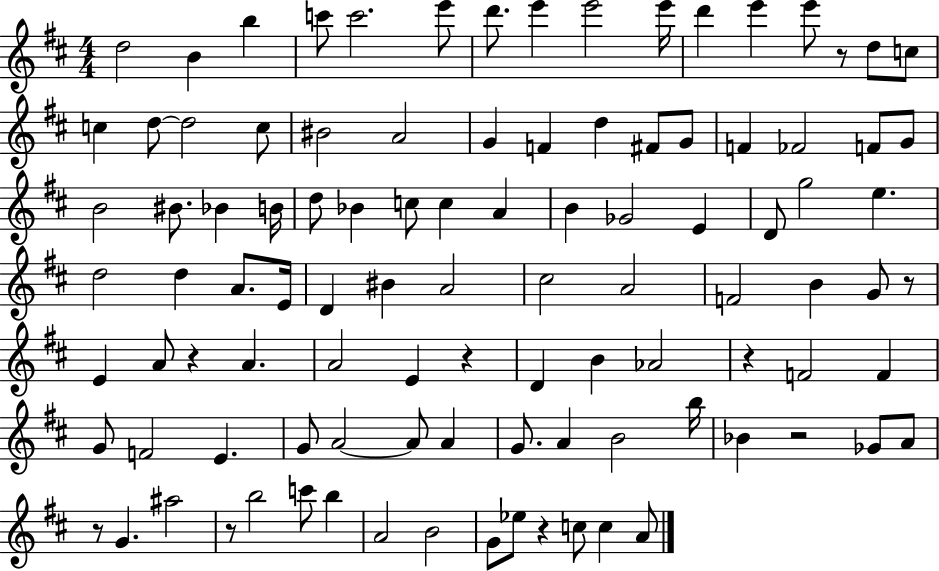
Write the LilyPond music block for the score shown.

{
  \clef treble
  \numericTimeSignature
  \time 4/4
  \key d \major
  d''2 b'4 b''4 | c'''8 c'''2. e'''8 | d'''8. e'''4 e'''2 e'''16 | d'''4 e'''4 e'''8 r8 d''8 c''8 | \break c''4 d''8~ d''2 c''8 | bis'2 a'2 | g'4 f'4 d''4 fis'8 g'8 | f'4 fes'2 f'8 g'8 | \break b'2 bis'8. bes'4 b'16 | d''8 bes'4 c''8 c''4 a'4 | b'4 ges'2 e'4 | d'8 g''2 e''4. | \break d''2 d''4 a'8. e'16 | d'4 bis'4 a'2 | cis''2 a'2 | f'2 b'4 g'8 r8 | \break e'4 a'8 r4 a'4. | a'2 e'4 r4 | d'4 b'4 aes'2 | r4 f'2 f'4 | \break g'8 f'2 e'4. | g'8 a'2~ a'8 a'4 | g'8. a'4 b'2 b''16 | bes'4 r2 ges'8 a'8 | \break r8 g'4. ais''2 | r8 b''2 c'''8 b''4 | a'2 b'2 | g'8 ees''8 r4 c''8 c''4 a'8 | \break \bar "|."
}